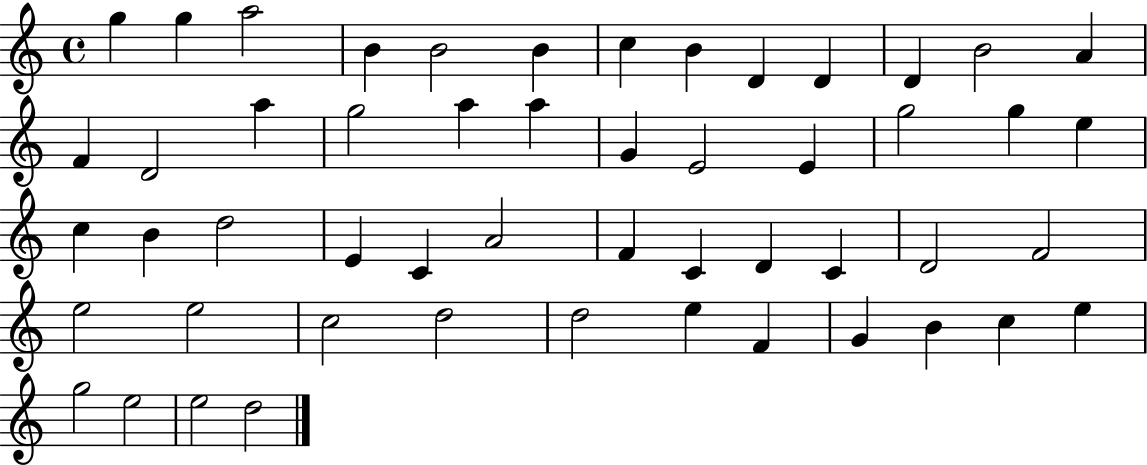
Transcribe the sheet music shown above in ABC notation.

X:1
T:
M:C
L:1/8
K:C
g2 g2 a4 | B2 B4 B2 | c2 B2 D2 D2 | D2 B4 A2 |
F2 D4 a2 | g4 a2 a2 | G2 E4 E2 | g4 g2 e2 |
c2 B2 d4 | E2 C2 A4 | F2 C2 D2 C2 | D4 F4 |
e4 e4 | c4 d4 | d4 e2 F2 | G2 B2 c2 e2 |
g4 e4 | e4 d4 |]